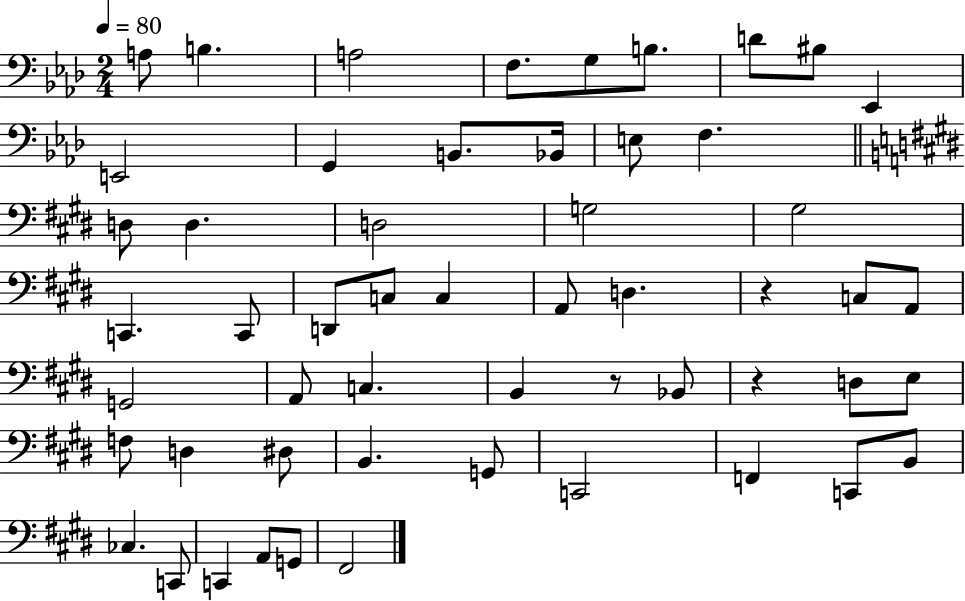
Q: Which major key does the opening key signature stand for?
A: Ab major